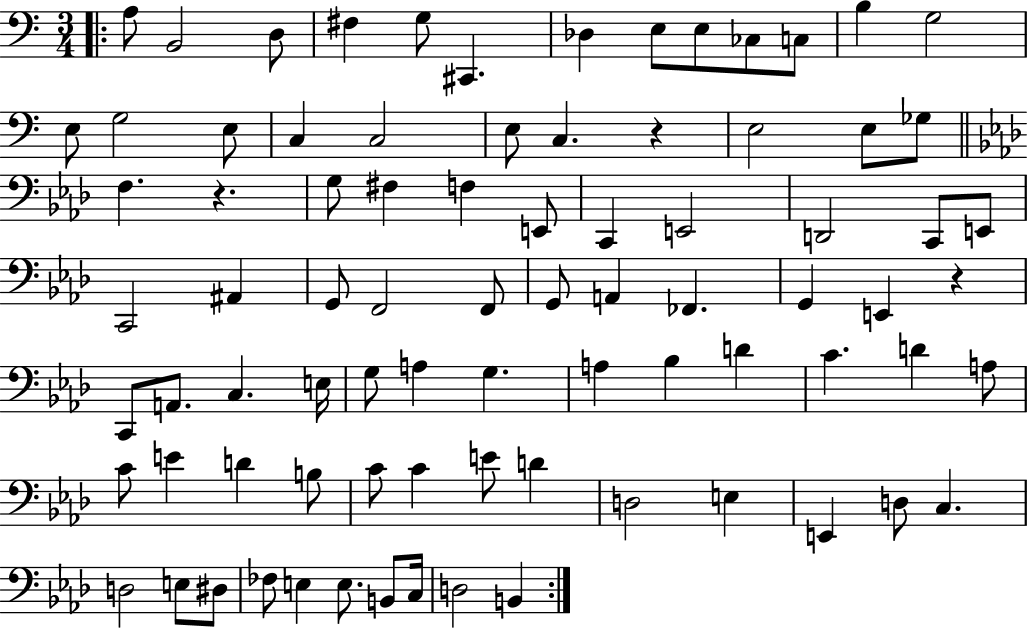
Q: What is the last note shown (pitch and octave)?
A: B2